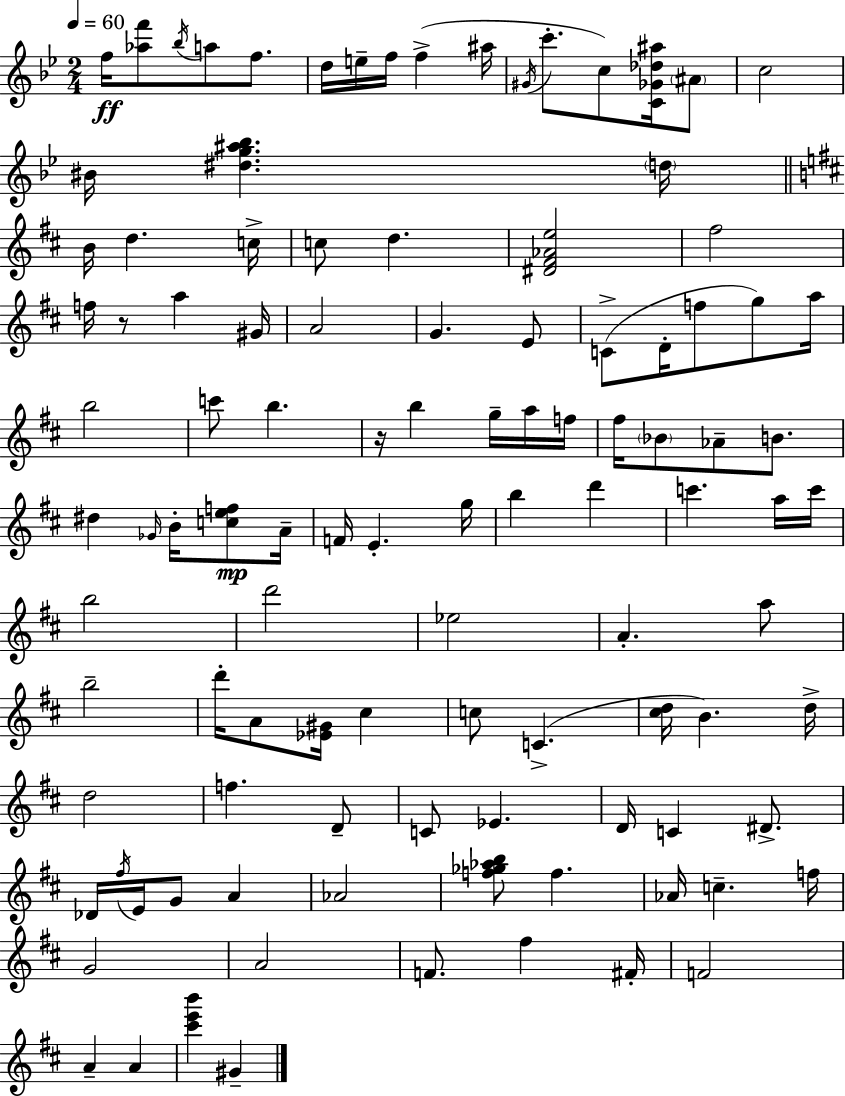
{
  \clef treble
  \numericTimeSignature
  \time 2/4
  \key bes \major
  \tempo 4 = 60
  f''16\ff <aes'' f'''>8 \acciaccatura { bes''16 } a''8 f''8. | d''16 e''16-- f''16 f''4->( ais''16 | \acciaccatura { gis'16 } c'''8.-. c''8) <c' ges' des'' ais''>16 \parenthesize ais'8 | c''2 | \break bis'16 <dis'' g'' ais'' bes''>4. \parenthesize d''16 | \bar "||" \break \key d \major b'16 d''4. c''16-> | c''8 d''4. | <dis' fis' aes' e''>2 | fis''2 | \break f''16 r8 a''4 gis'16 | a'2 | g'4. e'8 | c'8->( d'16-. f''8 g''8) a''16 | \break b''2 | c'''8 b''4. | r16 b''4 g''16-- a''16 f''16 | fis''16 \parenthesize bes'8 aes'8-- b'8. | \break dis''4 \grace { ges'16 } b'16-. <c'' e'' f''>8\mp a'16-- | f'16 e'4.-. g''16 | b''4 d'''4 | c'''4. a''16 c'''16 | \break b''2 | d'''2 | ees''2 | a'4.-. a''8 | \break b''2-- | d'''16-. a'8 <ees' gis'>16 cis''4 | c''8 c'4.->( | <cis'' d''>16 b'4.) d''16-> | \break d''2 | f''4. d'8-- | c'8 ees'4. | d'16 c'4 dis'8.-> | \break des'16 \acciaccatura { fis''16 } e'16 g'8 a'4 | aes'2 | <f'' ges'' aes'' b''>8 f''4. | aes'16 c''4.-- f''16 | \break g'2 | a'2 | f'8. fis''4 fis'16-. | f'2 | \break a'4-- a'4 | <cis''' e''' b'''>4 gis'4-- | \bar "|."
}